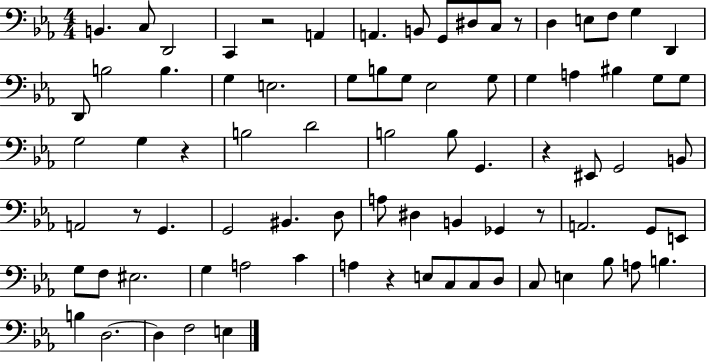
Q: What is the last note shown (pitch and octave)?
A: E3